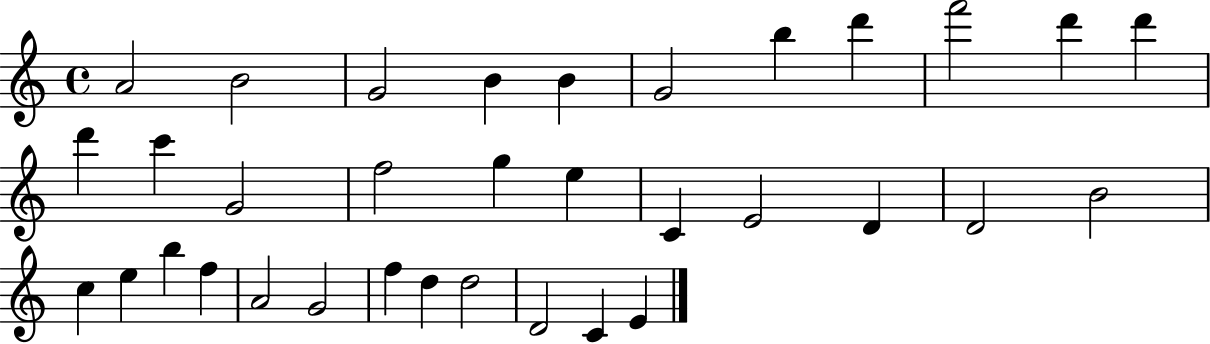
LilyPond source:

{
  \clef treble
  \time 4/4
  \defaultTimeSignature
  \key c \major
  a'2 b'2 | g'2 b'4 b'4 | g'2 b''4 d'''4 | f'''2 d'''4 d'''4 | \break d'''4 c'''4 g'2 | f''2 g''4 e''4 | c'4 e'2 d'4 | d'2 b'2 | \break c''4 e''4 b''4 f''4 | a'2 g'2 | f''4 d''4 d''2 | d'2 c'4 e'4 | \break \bar "|."
}